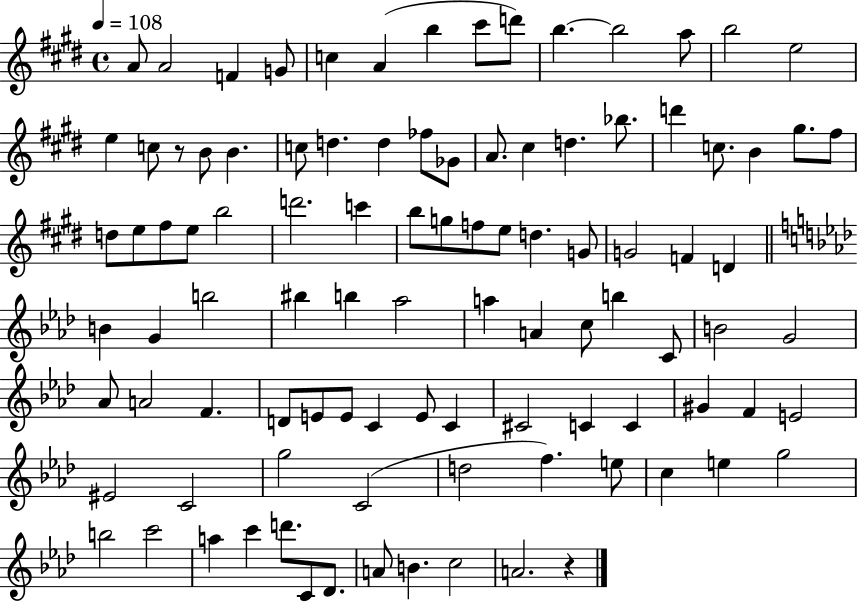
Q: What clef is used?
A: treble